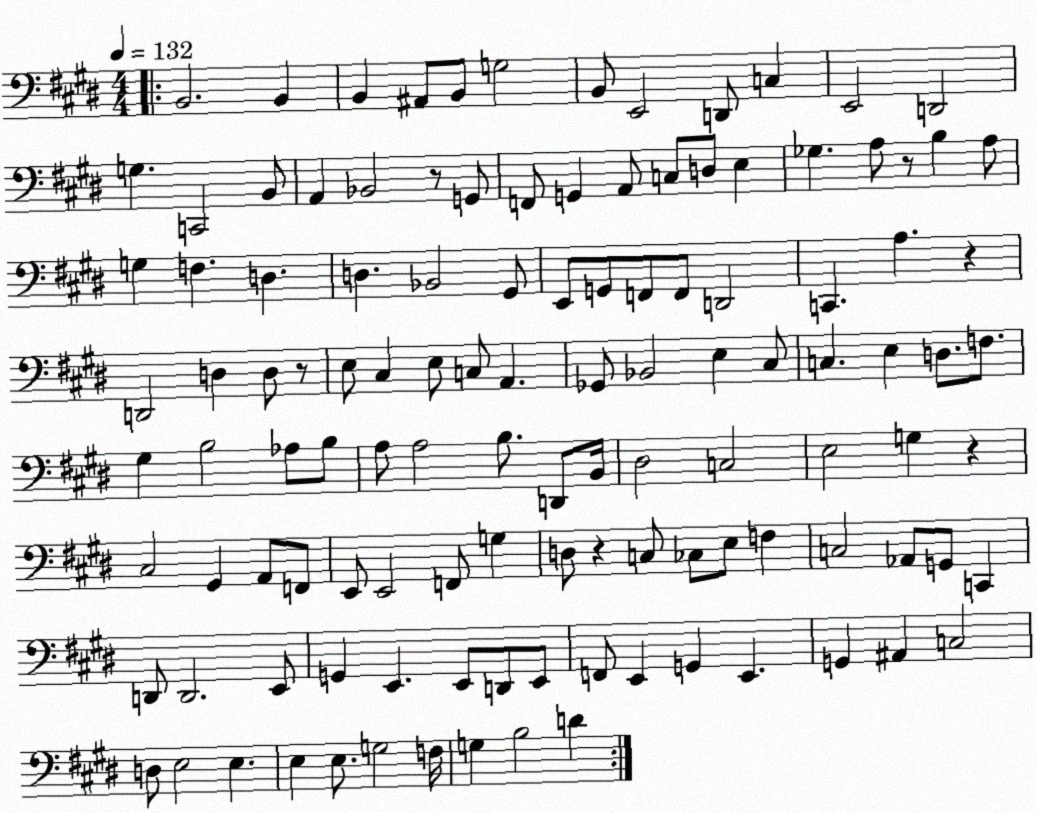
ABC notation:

X:1
T:
M:4/4
L:1/8
Q:1/4=132
K:E clef=bass
|: B,,6 B,,2 | B,,2 ^A,, B,, =G,4 | B,, E,,4 =D,, =C,2 | E,,4 =D,,4 |
=G,3 =C,,4 B,, | A,,2 _B,,4 z =G,, | =F,, =G,,2 A,, =C, =D, E,2 | _G,3 A, z B,2 A, |
=G,2 =F,3 =D,3 | =D,3 _B,,4 G,, | E,, =G,, =F,, =F,, =D,,4 | =C,,3 A,3 z2 |
=D,,4 =D,2 =D, z | E, C,2 E, =C, A,,3 | _G,, _B,,4 E,2 C, | =C,3 E,2 =D,3/2 =F,3/2 |
G,2 B,4 _A, B, | A, A,4 B,3/2 =D,, B,,/2 | D,4 =C,4 | E,4 =G,2 z2 |
C,4 G,,2 A,, =F,, | E,, E,,4 =F,, =G,2 | =D, z2 =C, _C, E, =F,2 | =C,4 _A,, =G,, =C,,2 |
=D,, =D,,6 E,, | =G,,2 E,,3 E,, =D,, E,, | =F,, E,,2 =G,,2 E,,3 | =G,,2 ^A,,2 =C,4 |
=D, E,4 E,3 | E,2 E,3/2 =G,4 =F,/2 | =G,2 B,4 =D2 :|